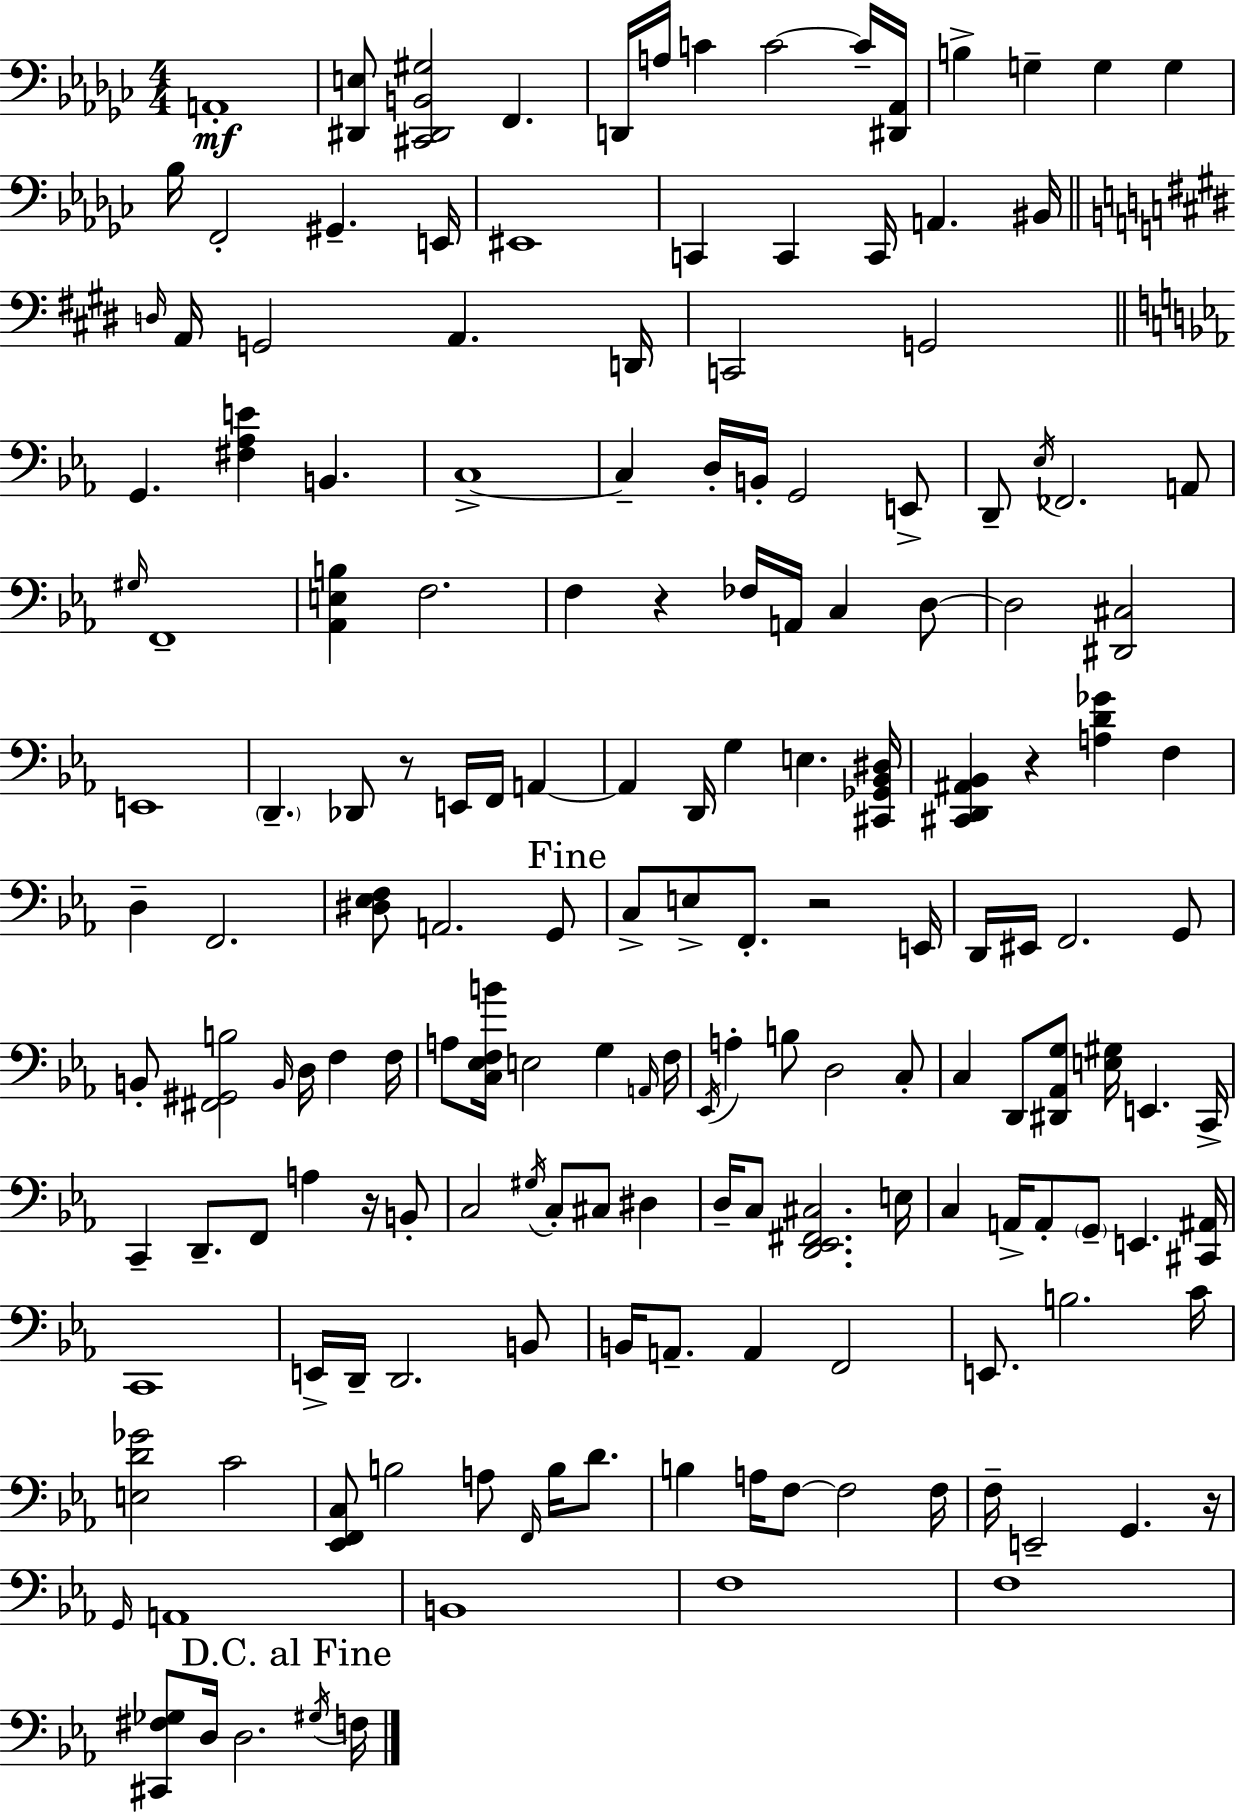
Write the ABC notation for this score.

X:1
T:
M:4/4
L:1/8
K:Ebm clef=bass
!mf!.=A,,8 | [^D,,=E,] [^C,,^D,,=B,,^G,]4 F,,3 | =D,,/2 =A,/2 =C2 =C4- !tenuto!=C/2 [^D,,_A,,]/2 | !accent!=B,2 !tenuto!=G,2 =G,2 =G,2 |
B,/2 .F,,4 !tenuto!^G,,3 =E,,/2 | ^E,,8 | =C,,2 =C,,2 =C,,/2 =A,,3 ^B,,/2 ||
K:E clef=bass
{=D,/2} A,,/2 =G,,4 A,,3 =D,,/2 | =C,,4 =G,,4 ||
K:Eb clef=bass
G,,3 [^F,A,=E]2 =B,,3 | !accent!C,8- | !tenuto!C,2 .D,/2 .=B,,/2 G,,4 !accent!=E,, | !tenuto!D,, {/E,/2} _F,,6 =A,, |
{^G,/2} !tenuto!F,,8 | [A,,=E,=B,]2 F,6 | F,2 z2 _F,/2 =A,,/2 C,2 D,- | D,4 [^D,,^C,]4 |
=E,,8 | !tenuto!D,,3 _D,, z =E,,/2 F,,/2 =A,,2- | =A,,2 D,,/2 G,2 =E,3 [^C,,_G,,B,,^D,]/2 | [^C,,D,,^A,,B,,]2 z2 [=A,D_G]2 F,2 |
!tenuto!D,2 F,,6 | [^D,E,F,] =A,,6 G,, "^Fine"| !accent!C, !accent!=E, .F,,3/2 z4 =E,,/2 | D,,/2 ^E,,/2 F,,6 G,, |
.=B,, [^F,,^G,,=B,]4 {=B,,/2} D,/2 =F,2 =F,/2 | =A, [C,E,F,=B]/2 =E,4 G,2 {=A,,/2} F,/2 | {/E,,/2} .=A,2 =B, D,4 .C, | C,2 D,, [^D,,A,,G,] [=E,^G,]/2 =E,,3 !accent!C,,/2 |
!tenuto!C,,2 !tenuto!D,,3/2 F,, =A,2 z/2 .=B,, | C,4 {/^G,/2} .C, ^C, ^D,2 | !tenuto!D,/2 C, [D,,E,,^F,,^C,]6 =E,/2 | C,2 !accent!=A,,/2 .=A,, !tenuto!G,, =E,,3 [^C,,^A,,]/2 |
C,,8 | !accent!=E,,/2 !tenuto!D,,/2 D,,6 =B,, | =B,,/2 !tenuto!=A,,3/2 =A,,2 F,,4 | =E,,3/2 =B,6 C/2 |
[=E,D_G]4 C4 | [E,,F,,C,] =B,4 =A, {F,,/2} =B,/2 D3/2 | =B,2 =A,/2 F,- F,4 F,/2 | !tenuto!F,/2 !tenuto!=E,,4 G,,3 z/2 |
{G,,/2} =A,,8 | =B,,8 | F,8 | F,8 |
[^C,,^F,_G,] D,/2 D,6 {/^G,/2} =F,/2 "^D.C. al Fine"|]